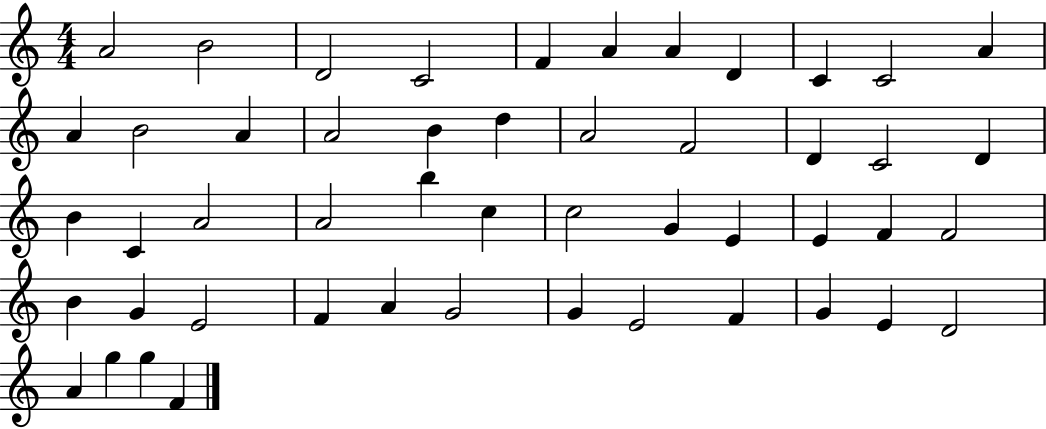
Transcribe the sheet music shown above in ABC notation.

X:1
T:
M:4/4
L:1/8
K:C
A4 B4 | D4 C4 | F2 A2 A2 D2 | C2 C4 A2 |
A2 B4 A2 | A4 B2 d2 | A4 F4 | D2 C4 D2 |
B2 C2 A4 | A4 b2 c2 | c4 G2 E2 | E2 F2 F4 |
B2 G2 E4 | F2 A2 G4 | G2 E4 F2 | G2 E2 D4 |
A2 g2 g2 F2 |]